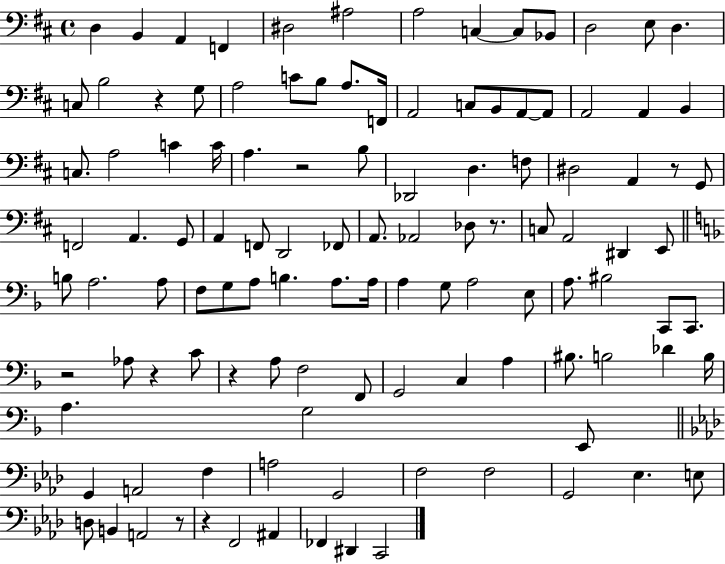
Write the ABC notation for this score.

X:1
T:
M:C
L:1/8
K:D clef=bass
D,2 B,,2 A,,2 =F,,2 | ^D,4 ^A,4 | A,4 =C,2- =C, _B,, | D,4 E, D,3 |
=C, B,4 z2 G, | A,4 =C B, A,3/2 =F,,/2 | A,,4 =C, B,, A,,- A,, | A,,4 A,,2 B,,2 |
=C,3/2 A,4 =C2 =C/2 | A,3 z4 B, | _D,,4 =D,3 =F, | ^D,4 A,,2 z G,, |
=F,,4 A,,3 G,, | A,,2 =F,, D,,4 _F,, | A,,3/2 _A,,4 _D, z3/2 | =C, A,,4 ^D,,2 E,, ||
K:Dm clef=bass
=B, A,6 A, | F, G, A, =B,3 A,3/2 A,/2 | A,2 G, A,4 E, | A,3/2 ^B,4 C,, C,,3/2 |
z4 _A, z2 C | z2 A, F,4 F,, | G,,4 C,2 A,2 | ^B,3/2 =B,4 _D2 =B,/2 |
A,3 G,4 E,, ||
K:Fm clef=bass
G,,2 =A,,4 F,2 | =A,4 G,,4 | F,4 F,4 | G,,4 E,3 =E, |
=D, =B,,2 =A,,4 z | z2 F,,4 ^A,,2 | _F,,2 ^D,,2 C,,4 |]